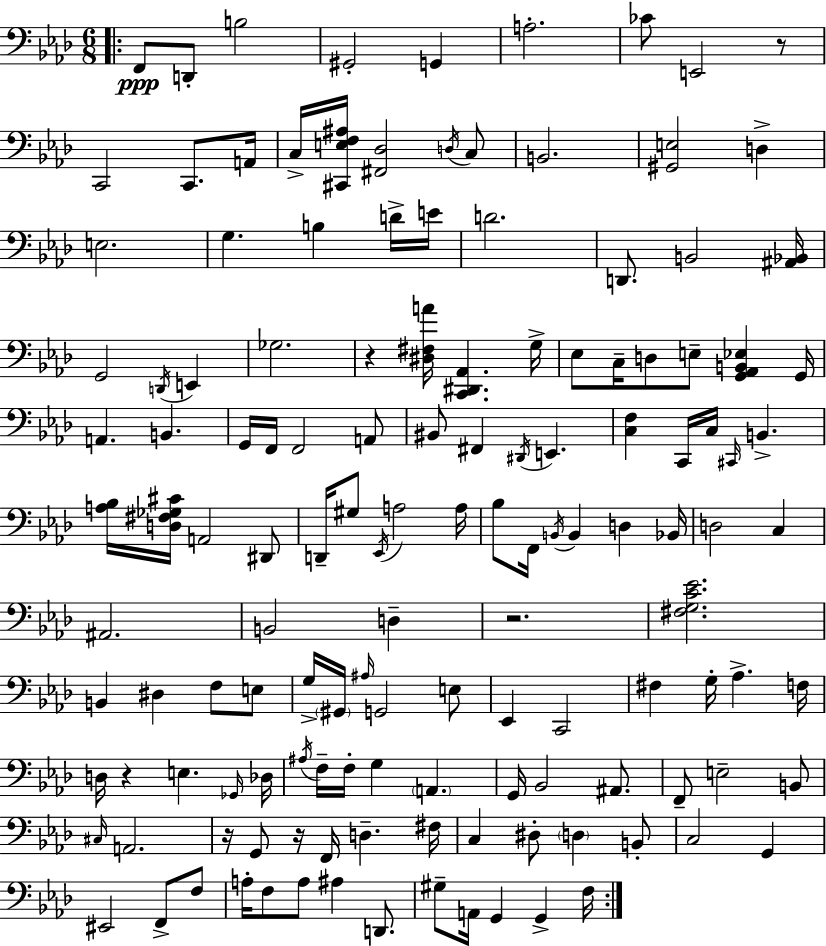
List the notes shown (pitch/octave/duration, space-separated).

F2/e D2/e B3/h G#2/h G2/q A3/h. Cb4/e E2/h R/e C2/h C2/e. A2/s C3/s [C#2,E3,F3,A#3]/s [F#2,Db3]/h {D3/s} C3/e B2/h. [G#2,E3]/h D3/q E3/h. G3/q. B3/q D4/s E4/s D4/h. D2/e. B2/h [A#2,Bb2]/s G2/h {D2/s} E2/q Gb3/h. R/q [D#3,F#3,A4]/s [C2,D#2,Ab2]/q. G3/s Eb3/e C3/s D3/e E3/e [G2,Ab2,B2,Eb3]/q G2/s A2/q. B2/q. G2/s F2/s F2/h A2/e B#2/e F#2/q {D#2/s} E2/q. [C3,F3]/q C2/s C3/s {C#2/s} B2/q. [A3,Bb3]/s [D3,F#3,Gb3,C#4]/s A2/h D#2/e D2/s G#3/e {Eb2/s} A3/h A3/s Bb3/e F2/s {B2/s} B2/q D3/q Bb2/s D3/h C3/q A#2/h. B2/h D3/q R/h. [F#3,G3,C4,Eb4]/h. B2/q D#3/q F3/e E3/e G3/s G#2/s {A#3/s} G2/h E3/e Eb2/q C2/h F#3/q G3/s Ab3/q. F3/s D3/s R/q E3/q. {Gb2/s} Db3/s {A#3/s} F3/s F3/s G3/q A2/q. G2/s Bb2/h A#2/e. F2/e E3/h B2/e {C#3/s} A2/h. R/s G2/e R/s F2/s D3/q. F#3/s C3/q D#3/e D3/q B2/e C3/h G2/q E#2/h F2/e F3/e A3/s F3/e A3/e A#3/q D2/e. G#3/e A2/s G2/q G2/q F3/s